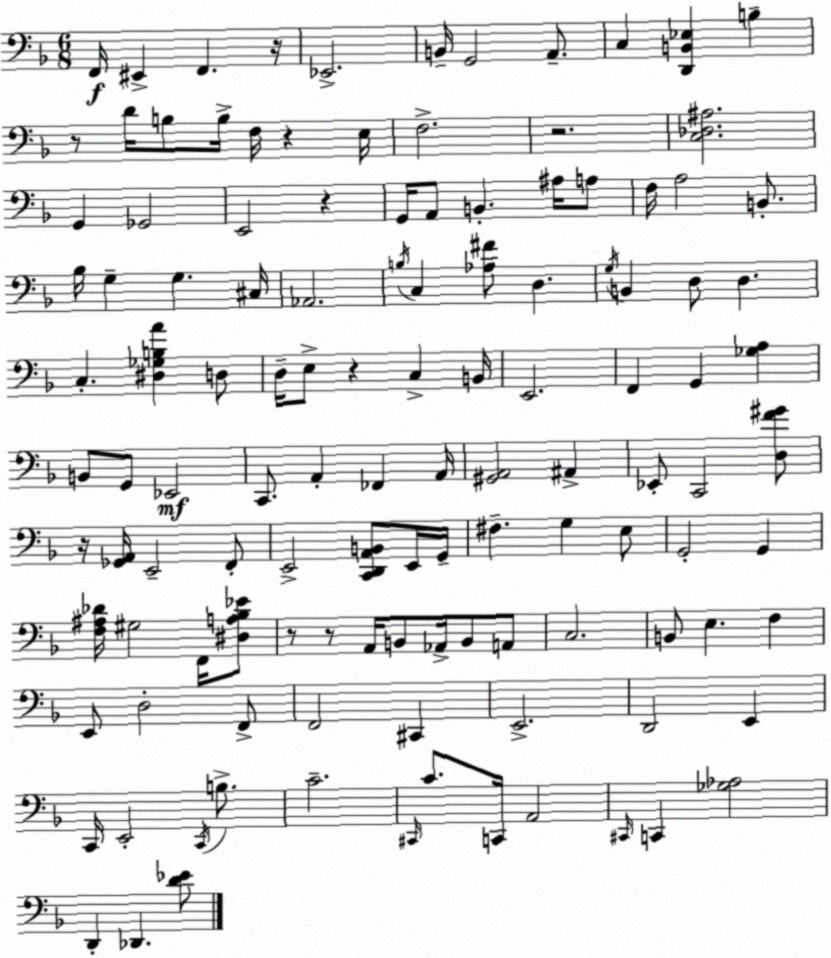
X:1
T:
M:6/8
L:1/8
K:Dm clef=bass
!f!F,,/2 !accent!^E,,2 F,,3 z/2 | !accent!_E,,6 | !tenuto!=B,,/2 G,,4 !tenuto!A,,3/2 | C,2 [D,,=B,,_E,]2 !tenuto!=B,2 |
z D/2 =B, !accent!=B,/2 F,/2 z2 E,/2 | !accent!F,6 | z6 | [C,_D,^A,]6 |
G,,2 _G,,4 | E,,4 z2 | G,,/2 A,, .=B,,3 ^A,/2 =A, | F,/2 A,4 .=B,,3/2 |
B,/2 !tenuto!G,2 G,3 ^C,/2 | _A,,6 | {/=B,/2} C,2 [_A,^F] D,3 | {/G,/2} =B,,2 D, D,3 |
.C,3 [^D,_G,=B,A]2 =D, | !tenuto!D,/2 !accent!E, z2 !accent!C,2 =B,,/2 | E,,6 | F,,2 G,,2 [_G,A,]2 |
=B,, G,, !mf!_E,,4 | C,,3/2 .A,,2 _F,,2 A,,/2 | [^G,,A,,]4 !accent!^A,,2 | ._E,, C,,4 [D,F^G] |
z/2 [_G,,A,,]/2 !tenuto!E,,4 .F,, | !accent!E,,4 [C,,D,,A,,=B,,] E,,/2 !tenuto!G,,/2 | !tenuto!^F,3 G,2 E, | .G,,4 G,,2 |
[F,^A,_D]/2 ^G,4 F,,/2 [^D,=A,B,_E] | z z A,,/2 =B,, !accent!_A,,/2 =B,, =A,, | C,6 | =B,, E,3 F,2 |
E,, .D,4 !accent!F,, | F,,4 ^C,,2 | !accent!E,,6 | D,,4 E,,2 |
C,,/2 .E,,4 {/C,,/2} !accent!=B,3/2 | !tenuto!C6 | {^C,,/2} =C3/2 =C,,/2 A,,4 | {^C,,/2} =C,,2 [_G,_A,]4 |
.D,,2 _D,,3 [=D_E] |]